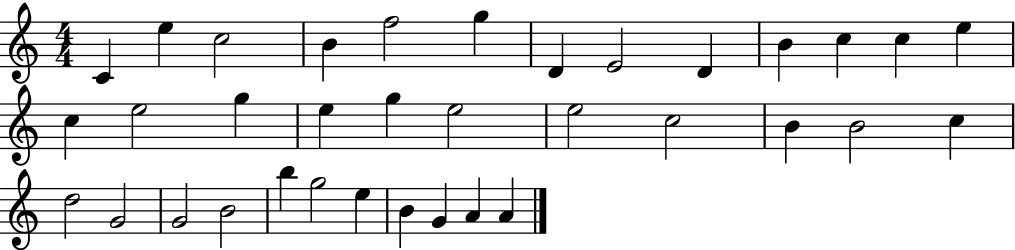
{
  \clef treble
  \numericTimeSignature
  \time 4/4
  \key c \major
  c'4 e''4 c''2 | b'4 f''2 g''4 | d'4 e'2 d'4 | b'4 c''4 c''4 e''4 | \break c''4 e''2 g''4 | e''4 g''4 e''2 | e''2 c''2 | b'4 b'2 c''4 | \break d''2 g'2 | g'2 b'2 | b''4 g''2 e''4 | b'4 g'4 a'4 a'4 | \break \bar "|."
}